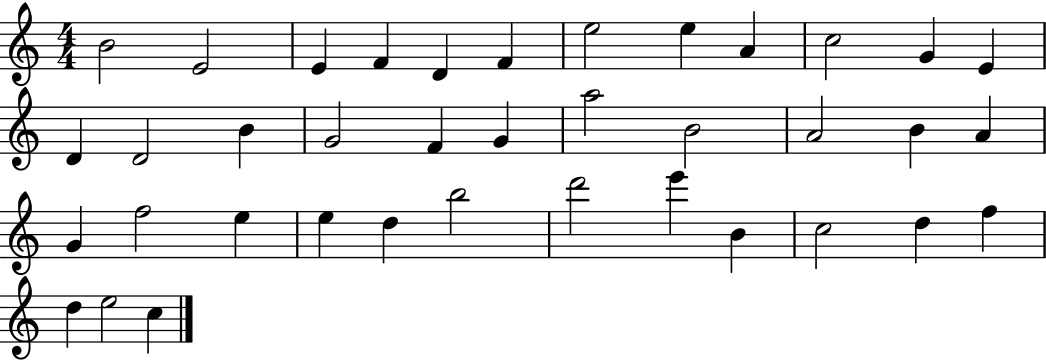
B4/h E4/h E4/q F4/q D4/q F4/q E5/h E5/q A4/q C5/h G4/q E4/q D4/q D4/h B4/q G4/h F4/q G4/q A5/h B4/h A4/h B4/q A4/q G4/q F5/h E5/q E5/q D5/q B5/h D6/h E6/q B4/q C5/h D5/q F5/q D5/q E5/h C5/q